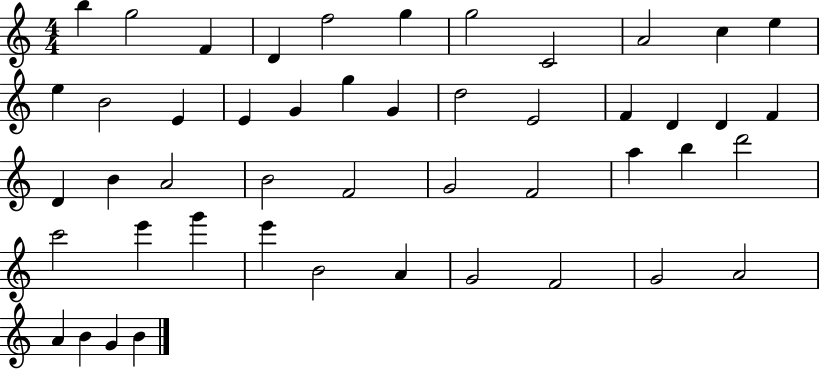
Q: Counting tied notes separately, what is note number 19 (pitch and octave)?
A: D5